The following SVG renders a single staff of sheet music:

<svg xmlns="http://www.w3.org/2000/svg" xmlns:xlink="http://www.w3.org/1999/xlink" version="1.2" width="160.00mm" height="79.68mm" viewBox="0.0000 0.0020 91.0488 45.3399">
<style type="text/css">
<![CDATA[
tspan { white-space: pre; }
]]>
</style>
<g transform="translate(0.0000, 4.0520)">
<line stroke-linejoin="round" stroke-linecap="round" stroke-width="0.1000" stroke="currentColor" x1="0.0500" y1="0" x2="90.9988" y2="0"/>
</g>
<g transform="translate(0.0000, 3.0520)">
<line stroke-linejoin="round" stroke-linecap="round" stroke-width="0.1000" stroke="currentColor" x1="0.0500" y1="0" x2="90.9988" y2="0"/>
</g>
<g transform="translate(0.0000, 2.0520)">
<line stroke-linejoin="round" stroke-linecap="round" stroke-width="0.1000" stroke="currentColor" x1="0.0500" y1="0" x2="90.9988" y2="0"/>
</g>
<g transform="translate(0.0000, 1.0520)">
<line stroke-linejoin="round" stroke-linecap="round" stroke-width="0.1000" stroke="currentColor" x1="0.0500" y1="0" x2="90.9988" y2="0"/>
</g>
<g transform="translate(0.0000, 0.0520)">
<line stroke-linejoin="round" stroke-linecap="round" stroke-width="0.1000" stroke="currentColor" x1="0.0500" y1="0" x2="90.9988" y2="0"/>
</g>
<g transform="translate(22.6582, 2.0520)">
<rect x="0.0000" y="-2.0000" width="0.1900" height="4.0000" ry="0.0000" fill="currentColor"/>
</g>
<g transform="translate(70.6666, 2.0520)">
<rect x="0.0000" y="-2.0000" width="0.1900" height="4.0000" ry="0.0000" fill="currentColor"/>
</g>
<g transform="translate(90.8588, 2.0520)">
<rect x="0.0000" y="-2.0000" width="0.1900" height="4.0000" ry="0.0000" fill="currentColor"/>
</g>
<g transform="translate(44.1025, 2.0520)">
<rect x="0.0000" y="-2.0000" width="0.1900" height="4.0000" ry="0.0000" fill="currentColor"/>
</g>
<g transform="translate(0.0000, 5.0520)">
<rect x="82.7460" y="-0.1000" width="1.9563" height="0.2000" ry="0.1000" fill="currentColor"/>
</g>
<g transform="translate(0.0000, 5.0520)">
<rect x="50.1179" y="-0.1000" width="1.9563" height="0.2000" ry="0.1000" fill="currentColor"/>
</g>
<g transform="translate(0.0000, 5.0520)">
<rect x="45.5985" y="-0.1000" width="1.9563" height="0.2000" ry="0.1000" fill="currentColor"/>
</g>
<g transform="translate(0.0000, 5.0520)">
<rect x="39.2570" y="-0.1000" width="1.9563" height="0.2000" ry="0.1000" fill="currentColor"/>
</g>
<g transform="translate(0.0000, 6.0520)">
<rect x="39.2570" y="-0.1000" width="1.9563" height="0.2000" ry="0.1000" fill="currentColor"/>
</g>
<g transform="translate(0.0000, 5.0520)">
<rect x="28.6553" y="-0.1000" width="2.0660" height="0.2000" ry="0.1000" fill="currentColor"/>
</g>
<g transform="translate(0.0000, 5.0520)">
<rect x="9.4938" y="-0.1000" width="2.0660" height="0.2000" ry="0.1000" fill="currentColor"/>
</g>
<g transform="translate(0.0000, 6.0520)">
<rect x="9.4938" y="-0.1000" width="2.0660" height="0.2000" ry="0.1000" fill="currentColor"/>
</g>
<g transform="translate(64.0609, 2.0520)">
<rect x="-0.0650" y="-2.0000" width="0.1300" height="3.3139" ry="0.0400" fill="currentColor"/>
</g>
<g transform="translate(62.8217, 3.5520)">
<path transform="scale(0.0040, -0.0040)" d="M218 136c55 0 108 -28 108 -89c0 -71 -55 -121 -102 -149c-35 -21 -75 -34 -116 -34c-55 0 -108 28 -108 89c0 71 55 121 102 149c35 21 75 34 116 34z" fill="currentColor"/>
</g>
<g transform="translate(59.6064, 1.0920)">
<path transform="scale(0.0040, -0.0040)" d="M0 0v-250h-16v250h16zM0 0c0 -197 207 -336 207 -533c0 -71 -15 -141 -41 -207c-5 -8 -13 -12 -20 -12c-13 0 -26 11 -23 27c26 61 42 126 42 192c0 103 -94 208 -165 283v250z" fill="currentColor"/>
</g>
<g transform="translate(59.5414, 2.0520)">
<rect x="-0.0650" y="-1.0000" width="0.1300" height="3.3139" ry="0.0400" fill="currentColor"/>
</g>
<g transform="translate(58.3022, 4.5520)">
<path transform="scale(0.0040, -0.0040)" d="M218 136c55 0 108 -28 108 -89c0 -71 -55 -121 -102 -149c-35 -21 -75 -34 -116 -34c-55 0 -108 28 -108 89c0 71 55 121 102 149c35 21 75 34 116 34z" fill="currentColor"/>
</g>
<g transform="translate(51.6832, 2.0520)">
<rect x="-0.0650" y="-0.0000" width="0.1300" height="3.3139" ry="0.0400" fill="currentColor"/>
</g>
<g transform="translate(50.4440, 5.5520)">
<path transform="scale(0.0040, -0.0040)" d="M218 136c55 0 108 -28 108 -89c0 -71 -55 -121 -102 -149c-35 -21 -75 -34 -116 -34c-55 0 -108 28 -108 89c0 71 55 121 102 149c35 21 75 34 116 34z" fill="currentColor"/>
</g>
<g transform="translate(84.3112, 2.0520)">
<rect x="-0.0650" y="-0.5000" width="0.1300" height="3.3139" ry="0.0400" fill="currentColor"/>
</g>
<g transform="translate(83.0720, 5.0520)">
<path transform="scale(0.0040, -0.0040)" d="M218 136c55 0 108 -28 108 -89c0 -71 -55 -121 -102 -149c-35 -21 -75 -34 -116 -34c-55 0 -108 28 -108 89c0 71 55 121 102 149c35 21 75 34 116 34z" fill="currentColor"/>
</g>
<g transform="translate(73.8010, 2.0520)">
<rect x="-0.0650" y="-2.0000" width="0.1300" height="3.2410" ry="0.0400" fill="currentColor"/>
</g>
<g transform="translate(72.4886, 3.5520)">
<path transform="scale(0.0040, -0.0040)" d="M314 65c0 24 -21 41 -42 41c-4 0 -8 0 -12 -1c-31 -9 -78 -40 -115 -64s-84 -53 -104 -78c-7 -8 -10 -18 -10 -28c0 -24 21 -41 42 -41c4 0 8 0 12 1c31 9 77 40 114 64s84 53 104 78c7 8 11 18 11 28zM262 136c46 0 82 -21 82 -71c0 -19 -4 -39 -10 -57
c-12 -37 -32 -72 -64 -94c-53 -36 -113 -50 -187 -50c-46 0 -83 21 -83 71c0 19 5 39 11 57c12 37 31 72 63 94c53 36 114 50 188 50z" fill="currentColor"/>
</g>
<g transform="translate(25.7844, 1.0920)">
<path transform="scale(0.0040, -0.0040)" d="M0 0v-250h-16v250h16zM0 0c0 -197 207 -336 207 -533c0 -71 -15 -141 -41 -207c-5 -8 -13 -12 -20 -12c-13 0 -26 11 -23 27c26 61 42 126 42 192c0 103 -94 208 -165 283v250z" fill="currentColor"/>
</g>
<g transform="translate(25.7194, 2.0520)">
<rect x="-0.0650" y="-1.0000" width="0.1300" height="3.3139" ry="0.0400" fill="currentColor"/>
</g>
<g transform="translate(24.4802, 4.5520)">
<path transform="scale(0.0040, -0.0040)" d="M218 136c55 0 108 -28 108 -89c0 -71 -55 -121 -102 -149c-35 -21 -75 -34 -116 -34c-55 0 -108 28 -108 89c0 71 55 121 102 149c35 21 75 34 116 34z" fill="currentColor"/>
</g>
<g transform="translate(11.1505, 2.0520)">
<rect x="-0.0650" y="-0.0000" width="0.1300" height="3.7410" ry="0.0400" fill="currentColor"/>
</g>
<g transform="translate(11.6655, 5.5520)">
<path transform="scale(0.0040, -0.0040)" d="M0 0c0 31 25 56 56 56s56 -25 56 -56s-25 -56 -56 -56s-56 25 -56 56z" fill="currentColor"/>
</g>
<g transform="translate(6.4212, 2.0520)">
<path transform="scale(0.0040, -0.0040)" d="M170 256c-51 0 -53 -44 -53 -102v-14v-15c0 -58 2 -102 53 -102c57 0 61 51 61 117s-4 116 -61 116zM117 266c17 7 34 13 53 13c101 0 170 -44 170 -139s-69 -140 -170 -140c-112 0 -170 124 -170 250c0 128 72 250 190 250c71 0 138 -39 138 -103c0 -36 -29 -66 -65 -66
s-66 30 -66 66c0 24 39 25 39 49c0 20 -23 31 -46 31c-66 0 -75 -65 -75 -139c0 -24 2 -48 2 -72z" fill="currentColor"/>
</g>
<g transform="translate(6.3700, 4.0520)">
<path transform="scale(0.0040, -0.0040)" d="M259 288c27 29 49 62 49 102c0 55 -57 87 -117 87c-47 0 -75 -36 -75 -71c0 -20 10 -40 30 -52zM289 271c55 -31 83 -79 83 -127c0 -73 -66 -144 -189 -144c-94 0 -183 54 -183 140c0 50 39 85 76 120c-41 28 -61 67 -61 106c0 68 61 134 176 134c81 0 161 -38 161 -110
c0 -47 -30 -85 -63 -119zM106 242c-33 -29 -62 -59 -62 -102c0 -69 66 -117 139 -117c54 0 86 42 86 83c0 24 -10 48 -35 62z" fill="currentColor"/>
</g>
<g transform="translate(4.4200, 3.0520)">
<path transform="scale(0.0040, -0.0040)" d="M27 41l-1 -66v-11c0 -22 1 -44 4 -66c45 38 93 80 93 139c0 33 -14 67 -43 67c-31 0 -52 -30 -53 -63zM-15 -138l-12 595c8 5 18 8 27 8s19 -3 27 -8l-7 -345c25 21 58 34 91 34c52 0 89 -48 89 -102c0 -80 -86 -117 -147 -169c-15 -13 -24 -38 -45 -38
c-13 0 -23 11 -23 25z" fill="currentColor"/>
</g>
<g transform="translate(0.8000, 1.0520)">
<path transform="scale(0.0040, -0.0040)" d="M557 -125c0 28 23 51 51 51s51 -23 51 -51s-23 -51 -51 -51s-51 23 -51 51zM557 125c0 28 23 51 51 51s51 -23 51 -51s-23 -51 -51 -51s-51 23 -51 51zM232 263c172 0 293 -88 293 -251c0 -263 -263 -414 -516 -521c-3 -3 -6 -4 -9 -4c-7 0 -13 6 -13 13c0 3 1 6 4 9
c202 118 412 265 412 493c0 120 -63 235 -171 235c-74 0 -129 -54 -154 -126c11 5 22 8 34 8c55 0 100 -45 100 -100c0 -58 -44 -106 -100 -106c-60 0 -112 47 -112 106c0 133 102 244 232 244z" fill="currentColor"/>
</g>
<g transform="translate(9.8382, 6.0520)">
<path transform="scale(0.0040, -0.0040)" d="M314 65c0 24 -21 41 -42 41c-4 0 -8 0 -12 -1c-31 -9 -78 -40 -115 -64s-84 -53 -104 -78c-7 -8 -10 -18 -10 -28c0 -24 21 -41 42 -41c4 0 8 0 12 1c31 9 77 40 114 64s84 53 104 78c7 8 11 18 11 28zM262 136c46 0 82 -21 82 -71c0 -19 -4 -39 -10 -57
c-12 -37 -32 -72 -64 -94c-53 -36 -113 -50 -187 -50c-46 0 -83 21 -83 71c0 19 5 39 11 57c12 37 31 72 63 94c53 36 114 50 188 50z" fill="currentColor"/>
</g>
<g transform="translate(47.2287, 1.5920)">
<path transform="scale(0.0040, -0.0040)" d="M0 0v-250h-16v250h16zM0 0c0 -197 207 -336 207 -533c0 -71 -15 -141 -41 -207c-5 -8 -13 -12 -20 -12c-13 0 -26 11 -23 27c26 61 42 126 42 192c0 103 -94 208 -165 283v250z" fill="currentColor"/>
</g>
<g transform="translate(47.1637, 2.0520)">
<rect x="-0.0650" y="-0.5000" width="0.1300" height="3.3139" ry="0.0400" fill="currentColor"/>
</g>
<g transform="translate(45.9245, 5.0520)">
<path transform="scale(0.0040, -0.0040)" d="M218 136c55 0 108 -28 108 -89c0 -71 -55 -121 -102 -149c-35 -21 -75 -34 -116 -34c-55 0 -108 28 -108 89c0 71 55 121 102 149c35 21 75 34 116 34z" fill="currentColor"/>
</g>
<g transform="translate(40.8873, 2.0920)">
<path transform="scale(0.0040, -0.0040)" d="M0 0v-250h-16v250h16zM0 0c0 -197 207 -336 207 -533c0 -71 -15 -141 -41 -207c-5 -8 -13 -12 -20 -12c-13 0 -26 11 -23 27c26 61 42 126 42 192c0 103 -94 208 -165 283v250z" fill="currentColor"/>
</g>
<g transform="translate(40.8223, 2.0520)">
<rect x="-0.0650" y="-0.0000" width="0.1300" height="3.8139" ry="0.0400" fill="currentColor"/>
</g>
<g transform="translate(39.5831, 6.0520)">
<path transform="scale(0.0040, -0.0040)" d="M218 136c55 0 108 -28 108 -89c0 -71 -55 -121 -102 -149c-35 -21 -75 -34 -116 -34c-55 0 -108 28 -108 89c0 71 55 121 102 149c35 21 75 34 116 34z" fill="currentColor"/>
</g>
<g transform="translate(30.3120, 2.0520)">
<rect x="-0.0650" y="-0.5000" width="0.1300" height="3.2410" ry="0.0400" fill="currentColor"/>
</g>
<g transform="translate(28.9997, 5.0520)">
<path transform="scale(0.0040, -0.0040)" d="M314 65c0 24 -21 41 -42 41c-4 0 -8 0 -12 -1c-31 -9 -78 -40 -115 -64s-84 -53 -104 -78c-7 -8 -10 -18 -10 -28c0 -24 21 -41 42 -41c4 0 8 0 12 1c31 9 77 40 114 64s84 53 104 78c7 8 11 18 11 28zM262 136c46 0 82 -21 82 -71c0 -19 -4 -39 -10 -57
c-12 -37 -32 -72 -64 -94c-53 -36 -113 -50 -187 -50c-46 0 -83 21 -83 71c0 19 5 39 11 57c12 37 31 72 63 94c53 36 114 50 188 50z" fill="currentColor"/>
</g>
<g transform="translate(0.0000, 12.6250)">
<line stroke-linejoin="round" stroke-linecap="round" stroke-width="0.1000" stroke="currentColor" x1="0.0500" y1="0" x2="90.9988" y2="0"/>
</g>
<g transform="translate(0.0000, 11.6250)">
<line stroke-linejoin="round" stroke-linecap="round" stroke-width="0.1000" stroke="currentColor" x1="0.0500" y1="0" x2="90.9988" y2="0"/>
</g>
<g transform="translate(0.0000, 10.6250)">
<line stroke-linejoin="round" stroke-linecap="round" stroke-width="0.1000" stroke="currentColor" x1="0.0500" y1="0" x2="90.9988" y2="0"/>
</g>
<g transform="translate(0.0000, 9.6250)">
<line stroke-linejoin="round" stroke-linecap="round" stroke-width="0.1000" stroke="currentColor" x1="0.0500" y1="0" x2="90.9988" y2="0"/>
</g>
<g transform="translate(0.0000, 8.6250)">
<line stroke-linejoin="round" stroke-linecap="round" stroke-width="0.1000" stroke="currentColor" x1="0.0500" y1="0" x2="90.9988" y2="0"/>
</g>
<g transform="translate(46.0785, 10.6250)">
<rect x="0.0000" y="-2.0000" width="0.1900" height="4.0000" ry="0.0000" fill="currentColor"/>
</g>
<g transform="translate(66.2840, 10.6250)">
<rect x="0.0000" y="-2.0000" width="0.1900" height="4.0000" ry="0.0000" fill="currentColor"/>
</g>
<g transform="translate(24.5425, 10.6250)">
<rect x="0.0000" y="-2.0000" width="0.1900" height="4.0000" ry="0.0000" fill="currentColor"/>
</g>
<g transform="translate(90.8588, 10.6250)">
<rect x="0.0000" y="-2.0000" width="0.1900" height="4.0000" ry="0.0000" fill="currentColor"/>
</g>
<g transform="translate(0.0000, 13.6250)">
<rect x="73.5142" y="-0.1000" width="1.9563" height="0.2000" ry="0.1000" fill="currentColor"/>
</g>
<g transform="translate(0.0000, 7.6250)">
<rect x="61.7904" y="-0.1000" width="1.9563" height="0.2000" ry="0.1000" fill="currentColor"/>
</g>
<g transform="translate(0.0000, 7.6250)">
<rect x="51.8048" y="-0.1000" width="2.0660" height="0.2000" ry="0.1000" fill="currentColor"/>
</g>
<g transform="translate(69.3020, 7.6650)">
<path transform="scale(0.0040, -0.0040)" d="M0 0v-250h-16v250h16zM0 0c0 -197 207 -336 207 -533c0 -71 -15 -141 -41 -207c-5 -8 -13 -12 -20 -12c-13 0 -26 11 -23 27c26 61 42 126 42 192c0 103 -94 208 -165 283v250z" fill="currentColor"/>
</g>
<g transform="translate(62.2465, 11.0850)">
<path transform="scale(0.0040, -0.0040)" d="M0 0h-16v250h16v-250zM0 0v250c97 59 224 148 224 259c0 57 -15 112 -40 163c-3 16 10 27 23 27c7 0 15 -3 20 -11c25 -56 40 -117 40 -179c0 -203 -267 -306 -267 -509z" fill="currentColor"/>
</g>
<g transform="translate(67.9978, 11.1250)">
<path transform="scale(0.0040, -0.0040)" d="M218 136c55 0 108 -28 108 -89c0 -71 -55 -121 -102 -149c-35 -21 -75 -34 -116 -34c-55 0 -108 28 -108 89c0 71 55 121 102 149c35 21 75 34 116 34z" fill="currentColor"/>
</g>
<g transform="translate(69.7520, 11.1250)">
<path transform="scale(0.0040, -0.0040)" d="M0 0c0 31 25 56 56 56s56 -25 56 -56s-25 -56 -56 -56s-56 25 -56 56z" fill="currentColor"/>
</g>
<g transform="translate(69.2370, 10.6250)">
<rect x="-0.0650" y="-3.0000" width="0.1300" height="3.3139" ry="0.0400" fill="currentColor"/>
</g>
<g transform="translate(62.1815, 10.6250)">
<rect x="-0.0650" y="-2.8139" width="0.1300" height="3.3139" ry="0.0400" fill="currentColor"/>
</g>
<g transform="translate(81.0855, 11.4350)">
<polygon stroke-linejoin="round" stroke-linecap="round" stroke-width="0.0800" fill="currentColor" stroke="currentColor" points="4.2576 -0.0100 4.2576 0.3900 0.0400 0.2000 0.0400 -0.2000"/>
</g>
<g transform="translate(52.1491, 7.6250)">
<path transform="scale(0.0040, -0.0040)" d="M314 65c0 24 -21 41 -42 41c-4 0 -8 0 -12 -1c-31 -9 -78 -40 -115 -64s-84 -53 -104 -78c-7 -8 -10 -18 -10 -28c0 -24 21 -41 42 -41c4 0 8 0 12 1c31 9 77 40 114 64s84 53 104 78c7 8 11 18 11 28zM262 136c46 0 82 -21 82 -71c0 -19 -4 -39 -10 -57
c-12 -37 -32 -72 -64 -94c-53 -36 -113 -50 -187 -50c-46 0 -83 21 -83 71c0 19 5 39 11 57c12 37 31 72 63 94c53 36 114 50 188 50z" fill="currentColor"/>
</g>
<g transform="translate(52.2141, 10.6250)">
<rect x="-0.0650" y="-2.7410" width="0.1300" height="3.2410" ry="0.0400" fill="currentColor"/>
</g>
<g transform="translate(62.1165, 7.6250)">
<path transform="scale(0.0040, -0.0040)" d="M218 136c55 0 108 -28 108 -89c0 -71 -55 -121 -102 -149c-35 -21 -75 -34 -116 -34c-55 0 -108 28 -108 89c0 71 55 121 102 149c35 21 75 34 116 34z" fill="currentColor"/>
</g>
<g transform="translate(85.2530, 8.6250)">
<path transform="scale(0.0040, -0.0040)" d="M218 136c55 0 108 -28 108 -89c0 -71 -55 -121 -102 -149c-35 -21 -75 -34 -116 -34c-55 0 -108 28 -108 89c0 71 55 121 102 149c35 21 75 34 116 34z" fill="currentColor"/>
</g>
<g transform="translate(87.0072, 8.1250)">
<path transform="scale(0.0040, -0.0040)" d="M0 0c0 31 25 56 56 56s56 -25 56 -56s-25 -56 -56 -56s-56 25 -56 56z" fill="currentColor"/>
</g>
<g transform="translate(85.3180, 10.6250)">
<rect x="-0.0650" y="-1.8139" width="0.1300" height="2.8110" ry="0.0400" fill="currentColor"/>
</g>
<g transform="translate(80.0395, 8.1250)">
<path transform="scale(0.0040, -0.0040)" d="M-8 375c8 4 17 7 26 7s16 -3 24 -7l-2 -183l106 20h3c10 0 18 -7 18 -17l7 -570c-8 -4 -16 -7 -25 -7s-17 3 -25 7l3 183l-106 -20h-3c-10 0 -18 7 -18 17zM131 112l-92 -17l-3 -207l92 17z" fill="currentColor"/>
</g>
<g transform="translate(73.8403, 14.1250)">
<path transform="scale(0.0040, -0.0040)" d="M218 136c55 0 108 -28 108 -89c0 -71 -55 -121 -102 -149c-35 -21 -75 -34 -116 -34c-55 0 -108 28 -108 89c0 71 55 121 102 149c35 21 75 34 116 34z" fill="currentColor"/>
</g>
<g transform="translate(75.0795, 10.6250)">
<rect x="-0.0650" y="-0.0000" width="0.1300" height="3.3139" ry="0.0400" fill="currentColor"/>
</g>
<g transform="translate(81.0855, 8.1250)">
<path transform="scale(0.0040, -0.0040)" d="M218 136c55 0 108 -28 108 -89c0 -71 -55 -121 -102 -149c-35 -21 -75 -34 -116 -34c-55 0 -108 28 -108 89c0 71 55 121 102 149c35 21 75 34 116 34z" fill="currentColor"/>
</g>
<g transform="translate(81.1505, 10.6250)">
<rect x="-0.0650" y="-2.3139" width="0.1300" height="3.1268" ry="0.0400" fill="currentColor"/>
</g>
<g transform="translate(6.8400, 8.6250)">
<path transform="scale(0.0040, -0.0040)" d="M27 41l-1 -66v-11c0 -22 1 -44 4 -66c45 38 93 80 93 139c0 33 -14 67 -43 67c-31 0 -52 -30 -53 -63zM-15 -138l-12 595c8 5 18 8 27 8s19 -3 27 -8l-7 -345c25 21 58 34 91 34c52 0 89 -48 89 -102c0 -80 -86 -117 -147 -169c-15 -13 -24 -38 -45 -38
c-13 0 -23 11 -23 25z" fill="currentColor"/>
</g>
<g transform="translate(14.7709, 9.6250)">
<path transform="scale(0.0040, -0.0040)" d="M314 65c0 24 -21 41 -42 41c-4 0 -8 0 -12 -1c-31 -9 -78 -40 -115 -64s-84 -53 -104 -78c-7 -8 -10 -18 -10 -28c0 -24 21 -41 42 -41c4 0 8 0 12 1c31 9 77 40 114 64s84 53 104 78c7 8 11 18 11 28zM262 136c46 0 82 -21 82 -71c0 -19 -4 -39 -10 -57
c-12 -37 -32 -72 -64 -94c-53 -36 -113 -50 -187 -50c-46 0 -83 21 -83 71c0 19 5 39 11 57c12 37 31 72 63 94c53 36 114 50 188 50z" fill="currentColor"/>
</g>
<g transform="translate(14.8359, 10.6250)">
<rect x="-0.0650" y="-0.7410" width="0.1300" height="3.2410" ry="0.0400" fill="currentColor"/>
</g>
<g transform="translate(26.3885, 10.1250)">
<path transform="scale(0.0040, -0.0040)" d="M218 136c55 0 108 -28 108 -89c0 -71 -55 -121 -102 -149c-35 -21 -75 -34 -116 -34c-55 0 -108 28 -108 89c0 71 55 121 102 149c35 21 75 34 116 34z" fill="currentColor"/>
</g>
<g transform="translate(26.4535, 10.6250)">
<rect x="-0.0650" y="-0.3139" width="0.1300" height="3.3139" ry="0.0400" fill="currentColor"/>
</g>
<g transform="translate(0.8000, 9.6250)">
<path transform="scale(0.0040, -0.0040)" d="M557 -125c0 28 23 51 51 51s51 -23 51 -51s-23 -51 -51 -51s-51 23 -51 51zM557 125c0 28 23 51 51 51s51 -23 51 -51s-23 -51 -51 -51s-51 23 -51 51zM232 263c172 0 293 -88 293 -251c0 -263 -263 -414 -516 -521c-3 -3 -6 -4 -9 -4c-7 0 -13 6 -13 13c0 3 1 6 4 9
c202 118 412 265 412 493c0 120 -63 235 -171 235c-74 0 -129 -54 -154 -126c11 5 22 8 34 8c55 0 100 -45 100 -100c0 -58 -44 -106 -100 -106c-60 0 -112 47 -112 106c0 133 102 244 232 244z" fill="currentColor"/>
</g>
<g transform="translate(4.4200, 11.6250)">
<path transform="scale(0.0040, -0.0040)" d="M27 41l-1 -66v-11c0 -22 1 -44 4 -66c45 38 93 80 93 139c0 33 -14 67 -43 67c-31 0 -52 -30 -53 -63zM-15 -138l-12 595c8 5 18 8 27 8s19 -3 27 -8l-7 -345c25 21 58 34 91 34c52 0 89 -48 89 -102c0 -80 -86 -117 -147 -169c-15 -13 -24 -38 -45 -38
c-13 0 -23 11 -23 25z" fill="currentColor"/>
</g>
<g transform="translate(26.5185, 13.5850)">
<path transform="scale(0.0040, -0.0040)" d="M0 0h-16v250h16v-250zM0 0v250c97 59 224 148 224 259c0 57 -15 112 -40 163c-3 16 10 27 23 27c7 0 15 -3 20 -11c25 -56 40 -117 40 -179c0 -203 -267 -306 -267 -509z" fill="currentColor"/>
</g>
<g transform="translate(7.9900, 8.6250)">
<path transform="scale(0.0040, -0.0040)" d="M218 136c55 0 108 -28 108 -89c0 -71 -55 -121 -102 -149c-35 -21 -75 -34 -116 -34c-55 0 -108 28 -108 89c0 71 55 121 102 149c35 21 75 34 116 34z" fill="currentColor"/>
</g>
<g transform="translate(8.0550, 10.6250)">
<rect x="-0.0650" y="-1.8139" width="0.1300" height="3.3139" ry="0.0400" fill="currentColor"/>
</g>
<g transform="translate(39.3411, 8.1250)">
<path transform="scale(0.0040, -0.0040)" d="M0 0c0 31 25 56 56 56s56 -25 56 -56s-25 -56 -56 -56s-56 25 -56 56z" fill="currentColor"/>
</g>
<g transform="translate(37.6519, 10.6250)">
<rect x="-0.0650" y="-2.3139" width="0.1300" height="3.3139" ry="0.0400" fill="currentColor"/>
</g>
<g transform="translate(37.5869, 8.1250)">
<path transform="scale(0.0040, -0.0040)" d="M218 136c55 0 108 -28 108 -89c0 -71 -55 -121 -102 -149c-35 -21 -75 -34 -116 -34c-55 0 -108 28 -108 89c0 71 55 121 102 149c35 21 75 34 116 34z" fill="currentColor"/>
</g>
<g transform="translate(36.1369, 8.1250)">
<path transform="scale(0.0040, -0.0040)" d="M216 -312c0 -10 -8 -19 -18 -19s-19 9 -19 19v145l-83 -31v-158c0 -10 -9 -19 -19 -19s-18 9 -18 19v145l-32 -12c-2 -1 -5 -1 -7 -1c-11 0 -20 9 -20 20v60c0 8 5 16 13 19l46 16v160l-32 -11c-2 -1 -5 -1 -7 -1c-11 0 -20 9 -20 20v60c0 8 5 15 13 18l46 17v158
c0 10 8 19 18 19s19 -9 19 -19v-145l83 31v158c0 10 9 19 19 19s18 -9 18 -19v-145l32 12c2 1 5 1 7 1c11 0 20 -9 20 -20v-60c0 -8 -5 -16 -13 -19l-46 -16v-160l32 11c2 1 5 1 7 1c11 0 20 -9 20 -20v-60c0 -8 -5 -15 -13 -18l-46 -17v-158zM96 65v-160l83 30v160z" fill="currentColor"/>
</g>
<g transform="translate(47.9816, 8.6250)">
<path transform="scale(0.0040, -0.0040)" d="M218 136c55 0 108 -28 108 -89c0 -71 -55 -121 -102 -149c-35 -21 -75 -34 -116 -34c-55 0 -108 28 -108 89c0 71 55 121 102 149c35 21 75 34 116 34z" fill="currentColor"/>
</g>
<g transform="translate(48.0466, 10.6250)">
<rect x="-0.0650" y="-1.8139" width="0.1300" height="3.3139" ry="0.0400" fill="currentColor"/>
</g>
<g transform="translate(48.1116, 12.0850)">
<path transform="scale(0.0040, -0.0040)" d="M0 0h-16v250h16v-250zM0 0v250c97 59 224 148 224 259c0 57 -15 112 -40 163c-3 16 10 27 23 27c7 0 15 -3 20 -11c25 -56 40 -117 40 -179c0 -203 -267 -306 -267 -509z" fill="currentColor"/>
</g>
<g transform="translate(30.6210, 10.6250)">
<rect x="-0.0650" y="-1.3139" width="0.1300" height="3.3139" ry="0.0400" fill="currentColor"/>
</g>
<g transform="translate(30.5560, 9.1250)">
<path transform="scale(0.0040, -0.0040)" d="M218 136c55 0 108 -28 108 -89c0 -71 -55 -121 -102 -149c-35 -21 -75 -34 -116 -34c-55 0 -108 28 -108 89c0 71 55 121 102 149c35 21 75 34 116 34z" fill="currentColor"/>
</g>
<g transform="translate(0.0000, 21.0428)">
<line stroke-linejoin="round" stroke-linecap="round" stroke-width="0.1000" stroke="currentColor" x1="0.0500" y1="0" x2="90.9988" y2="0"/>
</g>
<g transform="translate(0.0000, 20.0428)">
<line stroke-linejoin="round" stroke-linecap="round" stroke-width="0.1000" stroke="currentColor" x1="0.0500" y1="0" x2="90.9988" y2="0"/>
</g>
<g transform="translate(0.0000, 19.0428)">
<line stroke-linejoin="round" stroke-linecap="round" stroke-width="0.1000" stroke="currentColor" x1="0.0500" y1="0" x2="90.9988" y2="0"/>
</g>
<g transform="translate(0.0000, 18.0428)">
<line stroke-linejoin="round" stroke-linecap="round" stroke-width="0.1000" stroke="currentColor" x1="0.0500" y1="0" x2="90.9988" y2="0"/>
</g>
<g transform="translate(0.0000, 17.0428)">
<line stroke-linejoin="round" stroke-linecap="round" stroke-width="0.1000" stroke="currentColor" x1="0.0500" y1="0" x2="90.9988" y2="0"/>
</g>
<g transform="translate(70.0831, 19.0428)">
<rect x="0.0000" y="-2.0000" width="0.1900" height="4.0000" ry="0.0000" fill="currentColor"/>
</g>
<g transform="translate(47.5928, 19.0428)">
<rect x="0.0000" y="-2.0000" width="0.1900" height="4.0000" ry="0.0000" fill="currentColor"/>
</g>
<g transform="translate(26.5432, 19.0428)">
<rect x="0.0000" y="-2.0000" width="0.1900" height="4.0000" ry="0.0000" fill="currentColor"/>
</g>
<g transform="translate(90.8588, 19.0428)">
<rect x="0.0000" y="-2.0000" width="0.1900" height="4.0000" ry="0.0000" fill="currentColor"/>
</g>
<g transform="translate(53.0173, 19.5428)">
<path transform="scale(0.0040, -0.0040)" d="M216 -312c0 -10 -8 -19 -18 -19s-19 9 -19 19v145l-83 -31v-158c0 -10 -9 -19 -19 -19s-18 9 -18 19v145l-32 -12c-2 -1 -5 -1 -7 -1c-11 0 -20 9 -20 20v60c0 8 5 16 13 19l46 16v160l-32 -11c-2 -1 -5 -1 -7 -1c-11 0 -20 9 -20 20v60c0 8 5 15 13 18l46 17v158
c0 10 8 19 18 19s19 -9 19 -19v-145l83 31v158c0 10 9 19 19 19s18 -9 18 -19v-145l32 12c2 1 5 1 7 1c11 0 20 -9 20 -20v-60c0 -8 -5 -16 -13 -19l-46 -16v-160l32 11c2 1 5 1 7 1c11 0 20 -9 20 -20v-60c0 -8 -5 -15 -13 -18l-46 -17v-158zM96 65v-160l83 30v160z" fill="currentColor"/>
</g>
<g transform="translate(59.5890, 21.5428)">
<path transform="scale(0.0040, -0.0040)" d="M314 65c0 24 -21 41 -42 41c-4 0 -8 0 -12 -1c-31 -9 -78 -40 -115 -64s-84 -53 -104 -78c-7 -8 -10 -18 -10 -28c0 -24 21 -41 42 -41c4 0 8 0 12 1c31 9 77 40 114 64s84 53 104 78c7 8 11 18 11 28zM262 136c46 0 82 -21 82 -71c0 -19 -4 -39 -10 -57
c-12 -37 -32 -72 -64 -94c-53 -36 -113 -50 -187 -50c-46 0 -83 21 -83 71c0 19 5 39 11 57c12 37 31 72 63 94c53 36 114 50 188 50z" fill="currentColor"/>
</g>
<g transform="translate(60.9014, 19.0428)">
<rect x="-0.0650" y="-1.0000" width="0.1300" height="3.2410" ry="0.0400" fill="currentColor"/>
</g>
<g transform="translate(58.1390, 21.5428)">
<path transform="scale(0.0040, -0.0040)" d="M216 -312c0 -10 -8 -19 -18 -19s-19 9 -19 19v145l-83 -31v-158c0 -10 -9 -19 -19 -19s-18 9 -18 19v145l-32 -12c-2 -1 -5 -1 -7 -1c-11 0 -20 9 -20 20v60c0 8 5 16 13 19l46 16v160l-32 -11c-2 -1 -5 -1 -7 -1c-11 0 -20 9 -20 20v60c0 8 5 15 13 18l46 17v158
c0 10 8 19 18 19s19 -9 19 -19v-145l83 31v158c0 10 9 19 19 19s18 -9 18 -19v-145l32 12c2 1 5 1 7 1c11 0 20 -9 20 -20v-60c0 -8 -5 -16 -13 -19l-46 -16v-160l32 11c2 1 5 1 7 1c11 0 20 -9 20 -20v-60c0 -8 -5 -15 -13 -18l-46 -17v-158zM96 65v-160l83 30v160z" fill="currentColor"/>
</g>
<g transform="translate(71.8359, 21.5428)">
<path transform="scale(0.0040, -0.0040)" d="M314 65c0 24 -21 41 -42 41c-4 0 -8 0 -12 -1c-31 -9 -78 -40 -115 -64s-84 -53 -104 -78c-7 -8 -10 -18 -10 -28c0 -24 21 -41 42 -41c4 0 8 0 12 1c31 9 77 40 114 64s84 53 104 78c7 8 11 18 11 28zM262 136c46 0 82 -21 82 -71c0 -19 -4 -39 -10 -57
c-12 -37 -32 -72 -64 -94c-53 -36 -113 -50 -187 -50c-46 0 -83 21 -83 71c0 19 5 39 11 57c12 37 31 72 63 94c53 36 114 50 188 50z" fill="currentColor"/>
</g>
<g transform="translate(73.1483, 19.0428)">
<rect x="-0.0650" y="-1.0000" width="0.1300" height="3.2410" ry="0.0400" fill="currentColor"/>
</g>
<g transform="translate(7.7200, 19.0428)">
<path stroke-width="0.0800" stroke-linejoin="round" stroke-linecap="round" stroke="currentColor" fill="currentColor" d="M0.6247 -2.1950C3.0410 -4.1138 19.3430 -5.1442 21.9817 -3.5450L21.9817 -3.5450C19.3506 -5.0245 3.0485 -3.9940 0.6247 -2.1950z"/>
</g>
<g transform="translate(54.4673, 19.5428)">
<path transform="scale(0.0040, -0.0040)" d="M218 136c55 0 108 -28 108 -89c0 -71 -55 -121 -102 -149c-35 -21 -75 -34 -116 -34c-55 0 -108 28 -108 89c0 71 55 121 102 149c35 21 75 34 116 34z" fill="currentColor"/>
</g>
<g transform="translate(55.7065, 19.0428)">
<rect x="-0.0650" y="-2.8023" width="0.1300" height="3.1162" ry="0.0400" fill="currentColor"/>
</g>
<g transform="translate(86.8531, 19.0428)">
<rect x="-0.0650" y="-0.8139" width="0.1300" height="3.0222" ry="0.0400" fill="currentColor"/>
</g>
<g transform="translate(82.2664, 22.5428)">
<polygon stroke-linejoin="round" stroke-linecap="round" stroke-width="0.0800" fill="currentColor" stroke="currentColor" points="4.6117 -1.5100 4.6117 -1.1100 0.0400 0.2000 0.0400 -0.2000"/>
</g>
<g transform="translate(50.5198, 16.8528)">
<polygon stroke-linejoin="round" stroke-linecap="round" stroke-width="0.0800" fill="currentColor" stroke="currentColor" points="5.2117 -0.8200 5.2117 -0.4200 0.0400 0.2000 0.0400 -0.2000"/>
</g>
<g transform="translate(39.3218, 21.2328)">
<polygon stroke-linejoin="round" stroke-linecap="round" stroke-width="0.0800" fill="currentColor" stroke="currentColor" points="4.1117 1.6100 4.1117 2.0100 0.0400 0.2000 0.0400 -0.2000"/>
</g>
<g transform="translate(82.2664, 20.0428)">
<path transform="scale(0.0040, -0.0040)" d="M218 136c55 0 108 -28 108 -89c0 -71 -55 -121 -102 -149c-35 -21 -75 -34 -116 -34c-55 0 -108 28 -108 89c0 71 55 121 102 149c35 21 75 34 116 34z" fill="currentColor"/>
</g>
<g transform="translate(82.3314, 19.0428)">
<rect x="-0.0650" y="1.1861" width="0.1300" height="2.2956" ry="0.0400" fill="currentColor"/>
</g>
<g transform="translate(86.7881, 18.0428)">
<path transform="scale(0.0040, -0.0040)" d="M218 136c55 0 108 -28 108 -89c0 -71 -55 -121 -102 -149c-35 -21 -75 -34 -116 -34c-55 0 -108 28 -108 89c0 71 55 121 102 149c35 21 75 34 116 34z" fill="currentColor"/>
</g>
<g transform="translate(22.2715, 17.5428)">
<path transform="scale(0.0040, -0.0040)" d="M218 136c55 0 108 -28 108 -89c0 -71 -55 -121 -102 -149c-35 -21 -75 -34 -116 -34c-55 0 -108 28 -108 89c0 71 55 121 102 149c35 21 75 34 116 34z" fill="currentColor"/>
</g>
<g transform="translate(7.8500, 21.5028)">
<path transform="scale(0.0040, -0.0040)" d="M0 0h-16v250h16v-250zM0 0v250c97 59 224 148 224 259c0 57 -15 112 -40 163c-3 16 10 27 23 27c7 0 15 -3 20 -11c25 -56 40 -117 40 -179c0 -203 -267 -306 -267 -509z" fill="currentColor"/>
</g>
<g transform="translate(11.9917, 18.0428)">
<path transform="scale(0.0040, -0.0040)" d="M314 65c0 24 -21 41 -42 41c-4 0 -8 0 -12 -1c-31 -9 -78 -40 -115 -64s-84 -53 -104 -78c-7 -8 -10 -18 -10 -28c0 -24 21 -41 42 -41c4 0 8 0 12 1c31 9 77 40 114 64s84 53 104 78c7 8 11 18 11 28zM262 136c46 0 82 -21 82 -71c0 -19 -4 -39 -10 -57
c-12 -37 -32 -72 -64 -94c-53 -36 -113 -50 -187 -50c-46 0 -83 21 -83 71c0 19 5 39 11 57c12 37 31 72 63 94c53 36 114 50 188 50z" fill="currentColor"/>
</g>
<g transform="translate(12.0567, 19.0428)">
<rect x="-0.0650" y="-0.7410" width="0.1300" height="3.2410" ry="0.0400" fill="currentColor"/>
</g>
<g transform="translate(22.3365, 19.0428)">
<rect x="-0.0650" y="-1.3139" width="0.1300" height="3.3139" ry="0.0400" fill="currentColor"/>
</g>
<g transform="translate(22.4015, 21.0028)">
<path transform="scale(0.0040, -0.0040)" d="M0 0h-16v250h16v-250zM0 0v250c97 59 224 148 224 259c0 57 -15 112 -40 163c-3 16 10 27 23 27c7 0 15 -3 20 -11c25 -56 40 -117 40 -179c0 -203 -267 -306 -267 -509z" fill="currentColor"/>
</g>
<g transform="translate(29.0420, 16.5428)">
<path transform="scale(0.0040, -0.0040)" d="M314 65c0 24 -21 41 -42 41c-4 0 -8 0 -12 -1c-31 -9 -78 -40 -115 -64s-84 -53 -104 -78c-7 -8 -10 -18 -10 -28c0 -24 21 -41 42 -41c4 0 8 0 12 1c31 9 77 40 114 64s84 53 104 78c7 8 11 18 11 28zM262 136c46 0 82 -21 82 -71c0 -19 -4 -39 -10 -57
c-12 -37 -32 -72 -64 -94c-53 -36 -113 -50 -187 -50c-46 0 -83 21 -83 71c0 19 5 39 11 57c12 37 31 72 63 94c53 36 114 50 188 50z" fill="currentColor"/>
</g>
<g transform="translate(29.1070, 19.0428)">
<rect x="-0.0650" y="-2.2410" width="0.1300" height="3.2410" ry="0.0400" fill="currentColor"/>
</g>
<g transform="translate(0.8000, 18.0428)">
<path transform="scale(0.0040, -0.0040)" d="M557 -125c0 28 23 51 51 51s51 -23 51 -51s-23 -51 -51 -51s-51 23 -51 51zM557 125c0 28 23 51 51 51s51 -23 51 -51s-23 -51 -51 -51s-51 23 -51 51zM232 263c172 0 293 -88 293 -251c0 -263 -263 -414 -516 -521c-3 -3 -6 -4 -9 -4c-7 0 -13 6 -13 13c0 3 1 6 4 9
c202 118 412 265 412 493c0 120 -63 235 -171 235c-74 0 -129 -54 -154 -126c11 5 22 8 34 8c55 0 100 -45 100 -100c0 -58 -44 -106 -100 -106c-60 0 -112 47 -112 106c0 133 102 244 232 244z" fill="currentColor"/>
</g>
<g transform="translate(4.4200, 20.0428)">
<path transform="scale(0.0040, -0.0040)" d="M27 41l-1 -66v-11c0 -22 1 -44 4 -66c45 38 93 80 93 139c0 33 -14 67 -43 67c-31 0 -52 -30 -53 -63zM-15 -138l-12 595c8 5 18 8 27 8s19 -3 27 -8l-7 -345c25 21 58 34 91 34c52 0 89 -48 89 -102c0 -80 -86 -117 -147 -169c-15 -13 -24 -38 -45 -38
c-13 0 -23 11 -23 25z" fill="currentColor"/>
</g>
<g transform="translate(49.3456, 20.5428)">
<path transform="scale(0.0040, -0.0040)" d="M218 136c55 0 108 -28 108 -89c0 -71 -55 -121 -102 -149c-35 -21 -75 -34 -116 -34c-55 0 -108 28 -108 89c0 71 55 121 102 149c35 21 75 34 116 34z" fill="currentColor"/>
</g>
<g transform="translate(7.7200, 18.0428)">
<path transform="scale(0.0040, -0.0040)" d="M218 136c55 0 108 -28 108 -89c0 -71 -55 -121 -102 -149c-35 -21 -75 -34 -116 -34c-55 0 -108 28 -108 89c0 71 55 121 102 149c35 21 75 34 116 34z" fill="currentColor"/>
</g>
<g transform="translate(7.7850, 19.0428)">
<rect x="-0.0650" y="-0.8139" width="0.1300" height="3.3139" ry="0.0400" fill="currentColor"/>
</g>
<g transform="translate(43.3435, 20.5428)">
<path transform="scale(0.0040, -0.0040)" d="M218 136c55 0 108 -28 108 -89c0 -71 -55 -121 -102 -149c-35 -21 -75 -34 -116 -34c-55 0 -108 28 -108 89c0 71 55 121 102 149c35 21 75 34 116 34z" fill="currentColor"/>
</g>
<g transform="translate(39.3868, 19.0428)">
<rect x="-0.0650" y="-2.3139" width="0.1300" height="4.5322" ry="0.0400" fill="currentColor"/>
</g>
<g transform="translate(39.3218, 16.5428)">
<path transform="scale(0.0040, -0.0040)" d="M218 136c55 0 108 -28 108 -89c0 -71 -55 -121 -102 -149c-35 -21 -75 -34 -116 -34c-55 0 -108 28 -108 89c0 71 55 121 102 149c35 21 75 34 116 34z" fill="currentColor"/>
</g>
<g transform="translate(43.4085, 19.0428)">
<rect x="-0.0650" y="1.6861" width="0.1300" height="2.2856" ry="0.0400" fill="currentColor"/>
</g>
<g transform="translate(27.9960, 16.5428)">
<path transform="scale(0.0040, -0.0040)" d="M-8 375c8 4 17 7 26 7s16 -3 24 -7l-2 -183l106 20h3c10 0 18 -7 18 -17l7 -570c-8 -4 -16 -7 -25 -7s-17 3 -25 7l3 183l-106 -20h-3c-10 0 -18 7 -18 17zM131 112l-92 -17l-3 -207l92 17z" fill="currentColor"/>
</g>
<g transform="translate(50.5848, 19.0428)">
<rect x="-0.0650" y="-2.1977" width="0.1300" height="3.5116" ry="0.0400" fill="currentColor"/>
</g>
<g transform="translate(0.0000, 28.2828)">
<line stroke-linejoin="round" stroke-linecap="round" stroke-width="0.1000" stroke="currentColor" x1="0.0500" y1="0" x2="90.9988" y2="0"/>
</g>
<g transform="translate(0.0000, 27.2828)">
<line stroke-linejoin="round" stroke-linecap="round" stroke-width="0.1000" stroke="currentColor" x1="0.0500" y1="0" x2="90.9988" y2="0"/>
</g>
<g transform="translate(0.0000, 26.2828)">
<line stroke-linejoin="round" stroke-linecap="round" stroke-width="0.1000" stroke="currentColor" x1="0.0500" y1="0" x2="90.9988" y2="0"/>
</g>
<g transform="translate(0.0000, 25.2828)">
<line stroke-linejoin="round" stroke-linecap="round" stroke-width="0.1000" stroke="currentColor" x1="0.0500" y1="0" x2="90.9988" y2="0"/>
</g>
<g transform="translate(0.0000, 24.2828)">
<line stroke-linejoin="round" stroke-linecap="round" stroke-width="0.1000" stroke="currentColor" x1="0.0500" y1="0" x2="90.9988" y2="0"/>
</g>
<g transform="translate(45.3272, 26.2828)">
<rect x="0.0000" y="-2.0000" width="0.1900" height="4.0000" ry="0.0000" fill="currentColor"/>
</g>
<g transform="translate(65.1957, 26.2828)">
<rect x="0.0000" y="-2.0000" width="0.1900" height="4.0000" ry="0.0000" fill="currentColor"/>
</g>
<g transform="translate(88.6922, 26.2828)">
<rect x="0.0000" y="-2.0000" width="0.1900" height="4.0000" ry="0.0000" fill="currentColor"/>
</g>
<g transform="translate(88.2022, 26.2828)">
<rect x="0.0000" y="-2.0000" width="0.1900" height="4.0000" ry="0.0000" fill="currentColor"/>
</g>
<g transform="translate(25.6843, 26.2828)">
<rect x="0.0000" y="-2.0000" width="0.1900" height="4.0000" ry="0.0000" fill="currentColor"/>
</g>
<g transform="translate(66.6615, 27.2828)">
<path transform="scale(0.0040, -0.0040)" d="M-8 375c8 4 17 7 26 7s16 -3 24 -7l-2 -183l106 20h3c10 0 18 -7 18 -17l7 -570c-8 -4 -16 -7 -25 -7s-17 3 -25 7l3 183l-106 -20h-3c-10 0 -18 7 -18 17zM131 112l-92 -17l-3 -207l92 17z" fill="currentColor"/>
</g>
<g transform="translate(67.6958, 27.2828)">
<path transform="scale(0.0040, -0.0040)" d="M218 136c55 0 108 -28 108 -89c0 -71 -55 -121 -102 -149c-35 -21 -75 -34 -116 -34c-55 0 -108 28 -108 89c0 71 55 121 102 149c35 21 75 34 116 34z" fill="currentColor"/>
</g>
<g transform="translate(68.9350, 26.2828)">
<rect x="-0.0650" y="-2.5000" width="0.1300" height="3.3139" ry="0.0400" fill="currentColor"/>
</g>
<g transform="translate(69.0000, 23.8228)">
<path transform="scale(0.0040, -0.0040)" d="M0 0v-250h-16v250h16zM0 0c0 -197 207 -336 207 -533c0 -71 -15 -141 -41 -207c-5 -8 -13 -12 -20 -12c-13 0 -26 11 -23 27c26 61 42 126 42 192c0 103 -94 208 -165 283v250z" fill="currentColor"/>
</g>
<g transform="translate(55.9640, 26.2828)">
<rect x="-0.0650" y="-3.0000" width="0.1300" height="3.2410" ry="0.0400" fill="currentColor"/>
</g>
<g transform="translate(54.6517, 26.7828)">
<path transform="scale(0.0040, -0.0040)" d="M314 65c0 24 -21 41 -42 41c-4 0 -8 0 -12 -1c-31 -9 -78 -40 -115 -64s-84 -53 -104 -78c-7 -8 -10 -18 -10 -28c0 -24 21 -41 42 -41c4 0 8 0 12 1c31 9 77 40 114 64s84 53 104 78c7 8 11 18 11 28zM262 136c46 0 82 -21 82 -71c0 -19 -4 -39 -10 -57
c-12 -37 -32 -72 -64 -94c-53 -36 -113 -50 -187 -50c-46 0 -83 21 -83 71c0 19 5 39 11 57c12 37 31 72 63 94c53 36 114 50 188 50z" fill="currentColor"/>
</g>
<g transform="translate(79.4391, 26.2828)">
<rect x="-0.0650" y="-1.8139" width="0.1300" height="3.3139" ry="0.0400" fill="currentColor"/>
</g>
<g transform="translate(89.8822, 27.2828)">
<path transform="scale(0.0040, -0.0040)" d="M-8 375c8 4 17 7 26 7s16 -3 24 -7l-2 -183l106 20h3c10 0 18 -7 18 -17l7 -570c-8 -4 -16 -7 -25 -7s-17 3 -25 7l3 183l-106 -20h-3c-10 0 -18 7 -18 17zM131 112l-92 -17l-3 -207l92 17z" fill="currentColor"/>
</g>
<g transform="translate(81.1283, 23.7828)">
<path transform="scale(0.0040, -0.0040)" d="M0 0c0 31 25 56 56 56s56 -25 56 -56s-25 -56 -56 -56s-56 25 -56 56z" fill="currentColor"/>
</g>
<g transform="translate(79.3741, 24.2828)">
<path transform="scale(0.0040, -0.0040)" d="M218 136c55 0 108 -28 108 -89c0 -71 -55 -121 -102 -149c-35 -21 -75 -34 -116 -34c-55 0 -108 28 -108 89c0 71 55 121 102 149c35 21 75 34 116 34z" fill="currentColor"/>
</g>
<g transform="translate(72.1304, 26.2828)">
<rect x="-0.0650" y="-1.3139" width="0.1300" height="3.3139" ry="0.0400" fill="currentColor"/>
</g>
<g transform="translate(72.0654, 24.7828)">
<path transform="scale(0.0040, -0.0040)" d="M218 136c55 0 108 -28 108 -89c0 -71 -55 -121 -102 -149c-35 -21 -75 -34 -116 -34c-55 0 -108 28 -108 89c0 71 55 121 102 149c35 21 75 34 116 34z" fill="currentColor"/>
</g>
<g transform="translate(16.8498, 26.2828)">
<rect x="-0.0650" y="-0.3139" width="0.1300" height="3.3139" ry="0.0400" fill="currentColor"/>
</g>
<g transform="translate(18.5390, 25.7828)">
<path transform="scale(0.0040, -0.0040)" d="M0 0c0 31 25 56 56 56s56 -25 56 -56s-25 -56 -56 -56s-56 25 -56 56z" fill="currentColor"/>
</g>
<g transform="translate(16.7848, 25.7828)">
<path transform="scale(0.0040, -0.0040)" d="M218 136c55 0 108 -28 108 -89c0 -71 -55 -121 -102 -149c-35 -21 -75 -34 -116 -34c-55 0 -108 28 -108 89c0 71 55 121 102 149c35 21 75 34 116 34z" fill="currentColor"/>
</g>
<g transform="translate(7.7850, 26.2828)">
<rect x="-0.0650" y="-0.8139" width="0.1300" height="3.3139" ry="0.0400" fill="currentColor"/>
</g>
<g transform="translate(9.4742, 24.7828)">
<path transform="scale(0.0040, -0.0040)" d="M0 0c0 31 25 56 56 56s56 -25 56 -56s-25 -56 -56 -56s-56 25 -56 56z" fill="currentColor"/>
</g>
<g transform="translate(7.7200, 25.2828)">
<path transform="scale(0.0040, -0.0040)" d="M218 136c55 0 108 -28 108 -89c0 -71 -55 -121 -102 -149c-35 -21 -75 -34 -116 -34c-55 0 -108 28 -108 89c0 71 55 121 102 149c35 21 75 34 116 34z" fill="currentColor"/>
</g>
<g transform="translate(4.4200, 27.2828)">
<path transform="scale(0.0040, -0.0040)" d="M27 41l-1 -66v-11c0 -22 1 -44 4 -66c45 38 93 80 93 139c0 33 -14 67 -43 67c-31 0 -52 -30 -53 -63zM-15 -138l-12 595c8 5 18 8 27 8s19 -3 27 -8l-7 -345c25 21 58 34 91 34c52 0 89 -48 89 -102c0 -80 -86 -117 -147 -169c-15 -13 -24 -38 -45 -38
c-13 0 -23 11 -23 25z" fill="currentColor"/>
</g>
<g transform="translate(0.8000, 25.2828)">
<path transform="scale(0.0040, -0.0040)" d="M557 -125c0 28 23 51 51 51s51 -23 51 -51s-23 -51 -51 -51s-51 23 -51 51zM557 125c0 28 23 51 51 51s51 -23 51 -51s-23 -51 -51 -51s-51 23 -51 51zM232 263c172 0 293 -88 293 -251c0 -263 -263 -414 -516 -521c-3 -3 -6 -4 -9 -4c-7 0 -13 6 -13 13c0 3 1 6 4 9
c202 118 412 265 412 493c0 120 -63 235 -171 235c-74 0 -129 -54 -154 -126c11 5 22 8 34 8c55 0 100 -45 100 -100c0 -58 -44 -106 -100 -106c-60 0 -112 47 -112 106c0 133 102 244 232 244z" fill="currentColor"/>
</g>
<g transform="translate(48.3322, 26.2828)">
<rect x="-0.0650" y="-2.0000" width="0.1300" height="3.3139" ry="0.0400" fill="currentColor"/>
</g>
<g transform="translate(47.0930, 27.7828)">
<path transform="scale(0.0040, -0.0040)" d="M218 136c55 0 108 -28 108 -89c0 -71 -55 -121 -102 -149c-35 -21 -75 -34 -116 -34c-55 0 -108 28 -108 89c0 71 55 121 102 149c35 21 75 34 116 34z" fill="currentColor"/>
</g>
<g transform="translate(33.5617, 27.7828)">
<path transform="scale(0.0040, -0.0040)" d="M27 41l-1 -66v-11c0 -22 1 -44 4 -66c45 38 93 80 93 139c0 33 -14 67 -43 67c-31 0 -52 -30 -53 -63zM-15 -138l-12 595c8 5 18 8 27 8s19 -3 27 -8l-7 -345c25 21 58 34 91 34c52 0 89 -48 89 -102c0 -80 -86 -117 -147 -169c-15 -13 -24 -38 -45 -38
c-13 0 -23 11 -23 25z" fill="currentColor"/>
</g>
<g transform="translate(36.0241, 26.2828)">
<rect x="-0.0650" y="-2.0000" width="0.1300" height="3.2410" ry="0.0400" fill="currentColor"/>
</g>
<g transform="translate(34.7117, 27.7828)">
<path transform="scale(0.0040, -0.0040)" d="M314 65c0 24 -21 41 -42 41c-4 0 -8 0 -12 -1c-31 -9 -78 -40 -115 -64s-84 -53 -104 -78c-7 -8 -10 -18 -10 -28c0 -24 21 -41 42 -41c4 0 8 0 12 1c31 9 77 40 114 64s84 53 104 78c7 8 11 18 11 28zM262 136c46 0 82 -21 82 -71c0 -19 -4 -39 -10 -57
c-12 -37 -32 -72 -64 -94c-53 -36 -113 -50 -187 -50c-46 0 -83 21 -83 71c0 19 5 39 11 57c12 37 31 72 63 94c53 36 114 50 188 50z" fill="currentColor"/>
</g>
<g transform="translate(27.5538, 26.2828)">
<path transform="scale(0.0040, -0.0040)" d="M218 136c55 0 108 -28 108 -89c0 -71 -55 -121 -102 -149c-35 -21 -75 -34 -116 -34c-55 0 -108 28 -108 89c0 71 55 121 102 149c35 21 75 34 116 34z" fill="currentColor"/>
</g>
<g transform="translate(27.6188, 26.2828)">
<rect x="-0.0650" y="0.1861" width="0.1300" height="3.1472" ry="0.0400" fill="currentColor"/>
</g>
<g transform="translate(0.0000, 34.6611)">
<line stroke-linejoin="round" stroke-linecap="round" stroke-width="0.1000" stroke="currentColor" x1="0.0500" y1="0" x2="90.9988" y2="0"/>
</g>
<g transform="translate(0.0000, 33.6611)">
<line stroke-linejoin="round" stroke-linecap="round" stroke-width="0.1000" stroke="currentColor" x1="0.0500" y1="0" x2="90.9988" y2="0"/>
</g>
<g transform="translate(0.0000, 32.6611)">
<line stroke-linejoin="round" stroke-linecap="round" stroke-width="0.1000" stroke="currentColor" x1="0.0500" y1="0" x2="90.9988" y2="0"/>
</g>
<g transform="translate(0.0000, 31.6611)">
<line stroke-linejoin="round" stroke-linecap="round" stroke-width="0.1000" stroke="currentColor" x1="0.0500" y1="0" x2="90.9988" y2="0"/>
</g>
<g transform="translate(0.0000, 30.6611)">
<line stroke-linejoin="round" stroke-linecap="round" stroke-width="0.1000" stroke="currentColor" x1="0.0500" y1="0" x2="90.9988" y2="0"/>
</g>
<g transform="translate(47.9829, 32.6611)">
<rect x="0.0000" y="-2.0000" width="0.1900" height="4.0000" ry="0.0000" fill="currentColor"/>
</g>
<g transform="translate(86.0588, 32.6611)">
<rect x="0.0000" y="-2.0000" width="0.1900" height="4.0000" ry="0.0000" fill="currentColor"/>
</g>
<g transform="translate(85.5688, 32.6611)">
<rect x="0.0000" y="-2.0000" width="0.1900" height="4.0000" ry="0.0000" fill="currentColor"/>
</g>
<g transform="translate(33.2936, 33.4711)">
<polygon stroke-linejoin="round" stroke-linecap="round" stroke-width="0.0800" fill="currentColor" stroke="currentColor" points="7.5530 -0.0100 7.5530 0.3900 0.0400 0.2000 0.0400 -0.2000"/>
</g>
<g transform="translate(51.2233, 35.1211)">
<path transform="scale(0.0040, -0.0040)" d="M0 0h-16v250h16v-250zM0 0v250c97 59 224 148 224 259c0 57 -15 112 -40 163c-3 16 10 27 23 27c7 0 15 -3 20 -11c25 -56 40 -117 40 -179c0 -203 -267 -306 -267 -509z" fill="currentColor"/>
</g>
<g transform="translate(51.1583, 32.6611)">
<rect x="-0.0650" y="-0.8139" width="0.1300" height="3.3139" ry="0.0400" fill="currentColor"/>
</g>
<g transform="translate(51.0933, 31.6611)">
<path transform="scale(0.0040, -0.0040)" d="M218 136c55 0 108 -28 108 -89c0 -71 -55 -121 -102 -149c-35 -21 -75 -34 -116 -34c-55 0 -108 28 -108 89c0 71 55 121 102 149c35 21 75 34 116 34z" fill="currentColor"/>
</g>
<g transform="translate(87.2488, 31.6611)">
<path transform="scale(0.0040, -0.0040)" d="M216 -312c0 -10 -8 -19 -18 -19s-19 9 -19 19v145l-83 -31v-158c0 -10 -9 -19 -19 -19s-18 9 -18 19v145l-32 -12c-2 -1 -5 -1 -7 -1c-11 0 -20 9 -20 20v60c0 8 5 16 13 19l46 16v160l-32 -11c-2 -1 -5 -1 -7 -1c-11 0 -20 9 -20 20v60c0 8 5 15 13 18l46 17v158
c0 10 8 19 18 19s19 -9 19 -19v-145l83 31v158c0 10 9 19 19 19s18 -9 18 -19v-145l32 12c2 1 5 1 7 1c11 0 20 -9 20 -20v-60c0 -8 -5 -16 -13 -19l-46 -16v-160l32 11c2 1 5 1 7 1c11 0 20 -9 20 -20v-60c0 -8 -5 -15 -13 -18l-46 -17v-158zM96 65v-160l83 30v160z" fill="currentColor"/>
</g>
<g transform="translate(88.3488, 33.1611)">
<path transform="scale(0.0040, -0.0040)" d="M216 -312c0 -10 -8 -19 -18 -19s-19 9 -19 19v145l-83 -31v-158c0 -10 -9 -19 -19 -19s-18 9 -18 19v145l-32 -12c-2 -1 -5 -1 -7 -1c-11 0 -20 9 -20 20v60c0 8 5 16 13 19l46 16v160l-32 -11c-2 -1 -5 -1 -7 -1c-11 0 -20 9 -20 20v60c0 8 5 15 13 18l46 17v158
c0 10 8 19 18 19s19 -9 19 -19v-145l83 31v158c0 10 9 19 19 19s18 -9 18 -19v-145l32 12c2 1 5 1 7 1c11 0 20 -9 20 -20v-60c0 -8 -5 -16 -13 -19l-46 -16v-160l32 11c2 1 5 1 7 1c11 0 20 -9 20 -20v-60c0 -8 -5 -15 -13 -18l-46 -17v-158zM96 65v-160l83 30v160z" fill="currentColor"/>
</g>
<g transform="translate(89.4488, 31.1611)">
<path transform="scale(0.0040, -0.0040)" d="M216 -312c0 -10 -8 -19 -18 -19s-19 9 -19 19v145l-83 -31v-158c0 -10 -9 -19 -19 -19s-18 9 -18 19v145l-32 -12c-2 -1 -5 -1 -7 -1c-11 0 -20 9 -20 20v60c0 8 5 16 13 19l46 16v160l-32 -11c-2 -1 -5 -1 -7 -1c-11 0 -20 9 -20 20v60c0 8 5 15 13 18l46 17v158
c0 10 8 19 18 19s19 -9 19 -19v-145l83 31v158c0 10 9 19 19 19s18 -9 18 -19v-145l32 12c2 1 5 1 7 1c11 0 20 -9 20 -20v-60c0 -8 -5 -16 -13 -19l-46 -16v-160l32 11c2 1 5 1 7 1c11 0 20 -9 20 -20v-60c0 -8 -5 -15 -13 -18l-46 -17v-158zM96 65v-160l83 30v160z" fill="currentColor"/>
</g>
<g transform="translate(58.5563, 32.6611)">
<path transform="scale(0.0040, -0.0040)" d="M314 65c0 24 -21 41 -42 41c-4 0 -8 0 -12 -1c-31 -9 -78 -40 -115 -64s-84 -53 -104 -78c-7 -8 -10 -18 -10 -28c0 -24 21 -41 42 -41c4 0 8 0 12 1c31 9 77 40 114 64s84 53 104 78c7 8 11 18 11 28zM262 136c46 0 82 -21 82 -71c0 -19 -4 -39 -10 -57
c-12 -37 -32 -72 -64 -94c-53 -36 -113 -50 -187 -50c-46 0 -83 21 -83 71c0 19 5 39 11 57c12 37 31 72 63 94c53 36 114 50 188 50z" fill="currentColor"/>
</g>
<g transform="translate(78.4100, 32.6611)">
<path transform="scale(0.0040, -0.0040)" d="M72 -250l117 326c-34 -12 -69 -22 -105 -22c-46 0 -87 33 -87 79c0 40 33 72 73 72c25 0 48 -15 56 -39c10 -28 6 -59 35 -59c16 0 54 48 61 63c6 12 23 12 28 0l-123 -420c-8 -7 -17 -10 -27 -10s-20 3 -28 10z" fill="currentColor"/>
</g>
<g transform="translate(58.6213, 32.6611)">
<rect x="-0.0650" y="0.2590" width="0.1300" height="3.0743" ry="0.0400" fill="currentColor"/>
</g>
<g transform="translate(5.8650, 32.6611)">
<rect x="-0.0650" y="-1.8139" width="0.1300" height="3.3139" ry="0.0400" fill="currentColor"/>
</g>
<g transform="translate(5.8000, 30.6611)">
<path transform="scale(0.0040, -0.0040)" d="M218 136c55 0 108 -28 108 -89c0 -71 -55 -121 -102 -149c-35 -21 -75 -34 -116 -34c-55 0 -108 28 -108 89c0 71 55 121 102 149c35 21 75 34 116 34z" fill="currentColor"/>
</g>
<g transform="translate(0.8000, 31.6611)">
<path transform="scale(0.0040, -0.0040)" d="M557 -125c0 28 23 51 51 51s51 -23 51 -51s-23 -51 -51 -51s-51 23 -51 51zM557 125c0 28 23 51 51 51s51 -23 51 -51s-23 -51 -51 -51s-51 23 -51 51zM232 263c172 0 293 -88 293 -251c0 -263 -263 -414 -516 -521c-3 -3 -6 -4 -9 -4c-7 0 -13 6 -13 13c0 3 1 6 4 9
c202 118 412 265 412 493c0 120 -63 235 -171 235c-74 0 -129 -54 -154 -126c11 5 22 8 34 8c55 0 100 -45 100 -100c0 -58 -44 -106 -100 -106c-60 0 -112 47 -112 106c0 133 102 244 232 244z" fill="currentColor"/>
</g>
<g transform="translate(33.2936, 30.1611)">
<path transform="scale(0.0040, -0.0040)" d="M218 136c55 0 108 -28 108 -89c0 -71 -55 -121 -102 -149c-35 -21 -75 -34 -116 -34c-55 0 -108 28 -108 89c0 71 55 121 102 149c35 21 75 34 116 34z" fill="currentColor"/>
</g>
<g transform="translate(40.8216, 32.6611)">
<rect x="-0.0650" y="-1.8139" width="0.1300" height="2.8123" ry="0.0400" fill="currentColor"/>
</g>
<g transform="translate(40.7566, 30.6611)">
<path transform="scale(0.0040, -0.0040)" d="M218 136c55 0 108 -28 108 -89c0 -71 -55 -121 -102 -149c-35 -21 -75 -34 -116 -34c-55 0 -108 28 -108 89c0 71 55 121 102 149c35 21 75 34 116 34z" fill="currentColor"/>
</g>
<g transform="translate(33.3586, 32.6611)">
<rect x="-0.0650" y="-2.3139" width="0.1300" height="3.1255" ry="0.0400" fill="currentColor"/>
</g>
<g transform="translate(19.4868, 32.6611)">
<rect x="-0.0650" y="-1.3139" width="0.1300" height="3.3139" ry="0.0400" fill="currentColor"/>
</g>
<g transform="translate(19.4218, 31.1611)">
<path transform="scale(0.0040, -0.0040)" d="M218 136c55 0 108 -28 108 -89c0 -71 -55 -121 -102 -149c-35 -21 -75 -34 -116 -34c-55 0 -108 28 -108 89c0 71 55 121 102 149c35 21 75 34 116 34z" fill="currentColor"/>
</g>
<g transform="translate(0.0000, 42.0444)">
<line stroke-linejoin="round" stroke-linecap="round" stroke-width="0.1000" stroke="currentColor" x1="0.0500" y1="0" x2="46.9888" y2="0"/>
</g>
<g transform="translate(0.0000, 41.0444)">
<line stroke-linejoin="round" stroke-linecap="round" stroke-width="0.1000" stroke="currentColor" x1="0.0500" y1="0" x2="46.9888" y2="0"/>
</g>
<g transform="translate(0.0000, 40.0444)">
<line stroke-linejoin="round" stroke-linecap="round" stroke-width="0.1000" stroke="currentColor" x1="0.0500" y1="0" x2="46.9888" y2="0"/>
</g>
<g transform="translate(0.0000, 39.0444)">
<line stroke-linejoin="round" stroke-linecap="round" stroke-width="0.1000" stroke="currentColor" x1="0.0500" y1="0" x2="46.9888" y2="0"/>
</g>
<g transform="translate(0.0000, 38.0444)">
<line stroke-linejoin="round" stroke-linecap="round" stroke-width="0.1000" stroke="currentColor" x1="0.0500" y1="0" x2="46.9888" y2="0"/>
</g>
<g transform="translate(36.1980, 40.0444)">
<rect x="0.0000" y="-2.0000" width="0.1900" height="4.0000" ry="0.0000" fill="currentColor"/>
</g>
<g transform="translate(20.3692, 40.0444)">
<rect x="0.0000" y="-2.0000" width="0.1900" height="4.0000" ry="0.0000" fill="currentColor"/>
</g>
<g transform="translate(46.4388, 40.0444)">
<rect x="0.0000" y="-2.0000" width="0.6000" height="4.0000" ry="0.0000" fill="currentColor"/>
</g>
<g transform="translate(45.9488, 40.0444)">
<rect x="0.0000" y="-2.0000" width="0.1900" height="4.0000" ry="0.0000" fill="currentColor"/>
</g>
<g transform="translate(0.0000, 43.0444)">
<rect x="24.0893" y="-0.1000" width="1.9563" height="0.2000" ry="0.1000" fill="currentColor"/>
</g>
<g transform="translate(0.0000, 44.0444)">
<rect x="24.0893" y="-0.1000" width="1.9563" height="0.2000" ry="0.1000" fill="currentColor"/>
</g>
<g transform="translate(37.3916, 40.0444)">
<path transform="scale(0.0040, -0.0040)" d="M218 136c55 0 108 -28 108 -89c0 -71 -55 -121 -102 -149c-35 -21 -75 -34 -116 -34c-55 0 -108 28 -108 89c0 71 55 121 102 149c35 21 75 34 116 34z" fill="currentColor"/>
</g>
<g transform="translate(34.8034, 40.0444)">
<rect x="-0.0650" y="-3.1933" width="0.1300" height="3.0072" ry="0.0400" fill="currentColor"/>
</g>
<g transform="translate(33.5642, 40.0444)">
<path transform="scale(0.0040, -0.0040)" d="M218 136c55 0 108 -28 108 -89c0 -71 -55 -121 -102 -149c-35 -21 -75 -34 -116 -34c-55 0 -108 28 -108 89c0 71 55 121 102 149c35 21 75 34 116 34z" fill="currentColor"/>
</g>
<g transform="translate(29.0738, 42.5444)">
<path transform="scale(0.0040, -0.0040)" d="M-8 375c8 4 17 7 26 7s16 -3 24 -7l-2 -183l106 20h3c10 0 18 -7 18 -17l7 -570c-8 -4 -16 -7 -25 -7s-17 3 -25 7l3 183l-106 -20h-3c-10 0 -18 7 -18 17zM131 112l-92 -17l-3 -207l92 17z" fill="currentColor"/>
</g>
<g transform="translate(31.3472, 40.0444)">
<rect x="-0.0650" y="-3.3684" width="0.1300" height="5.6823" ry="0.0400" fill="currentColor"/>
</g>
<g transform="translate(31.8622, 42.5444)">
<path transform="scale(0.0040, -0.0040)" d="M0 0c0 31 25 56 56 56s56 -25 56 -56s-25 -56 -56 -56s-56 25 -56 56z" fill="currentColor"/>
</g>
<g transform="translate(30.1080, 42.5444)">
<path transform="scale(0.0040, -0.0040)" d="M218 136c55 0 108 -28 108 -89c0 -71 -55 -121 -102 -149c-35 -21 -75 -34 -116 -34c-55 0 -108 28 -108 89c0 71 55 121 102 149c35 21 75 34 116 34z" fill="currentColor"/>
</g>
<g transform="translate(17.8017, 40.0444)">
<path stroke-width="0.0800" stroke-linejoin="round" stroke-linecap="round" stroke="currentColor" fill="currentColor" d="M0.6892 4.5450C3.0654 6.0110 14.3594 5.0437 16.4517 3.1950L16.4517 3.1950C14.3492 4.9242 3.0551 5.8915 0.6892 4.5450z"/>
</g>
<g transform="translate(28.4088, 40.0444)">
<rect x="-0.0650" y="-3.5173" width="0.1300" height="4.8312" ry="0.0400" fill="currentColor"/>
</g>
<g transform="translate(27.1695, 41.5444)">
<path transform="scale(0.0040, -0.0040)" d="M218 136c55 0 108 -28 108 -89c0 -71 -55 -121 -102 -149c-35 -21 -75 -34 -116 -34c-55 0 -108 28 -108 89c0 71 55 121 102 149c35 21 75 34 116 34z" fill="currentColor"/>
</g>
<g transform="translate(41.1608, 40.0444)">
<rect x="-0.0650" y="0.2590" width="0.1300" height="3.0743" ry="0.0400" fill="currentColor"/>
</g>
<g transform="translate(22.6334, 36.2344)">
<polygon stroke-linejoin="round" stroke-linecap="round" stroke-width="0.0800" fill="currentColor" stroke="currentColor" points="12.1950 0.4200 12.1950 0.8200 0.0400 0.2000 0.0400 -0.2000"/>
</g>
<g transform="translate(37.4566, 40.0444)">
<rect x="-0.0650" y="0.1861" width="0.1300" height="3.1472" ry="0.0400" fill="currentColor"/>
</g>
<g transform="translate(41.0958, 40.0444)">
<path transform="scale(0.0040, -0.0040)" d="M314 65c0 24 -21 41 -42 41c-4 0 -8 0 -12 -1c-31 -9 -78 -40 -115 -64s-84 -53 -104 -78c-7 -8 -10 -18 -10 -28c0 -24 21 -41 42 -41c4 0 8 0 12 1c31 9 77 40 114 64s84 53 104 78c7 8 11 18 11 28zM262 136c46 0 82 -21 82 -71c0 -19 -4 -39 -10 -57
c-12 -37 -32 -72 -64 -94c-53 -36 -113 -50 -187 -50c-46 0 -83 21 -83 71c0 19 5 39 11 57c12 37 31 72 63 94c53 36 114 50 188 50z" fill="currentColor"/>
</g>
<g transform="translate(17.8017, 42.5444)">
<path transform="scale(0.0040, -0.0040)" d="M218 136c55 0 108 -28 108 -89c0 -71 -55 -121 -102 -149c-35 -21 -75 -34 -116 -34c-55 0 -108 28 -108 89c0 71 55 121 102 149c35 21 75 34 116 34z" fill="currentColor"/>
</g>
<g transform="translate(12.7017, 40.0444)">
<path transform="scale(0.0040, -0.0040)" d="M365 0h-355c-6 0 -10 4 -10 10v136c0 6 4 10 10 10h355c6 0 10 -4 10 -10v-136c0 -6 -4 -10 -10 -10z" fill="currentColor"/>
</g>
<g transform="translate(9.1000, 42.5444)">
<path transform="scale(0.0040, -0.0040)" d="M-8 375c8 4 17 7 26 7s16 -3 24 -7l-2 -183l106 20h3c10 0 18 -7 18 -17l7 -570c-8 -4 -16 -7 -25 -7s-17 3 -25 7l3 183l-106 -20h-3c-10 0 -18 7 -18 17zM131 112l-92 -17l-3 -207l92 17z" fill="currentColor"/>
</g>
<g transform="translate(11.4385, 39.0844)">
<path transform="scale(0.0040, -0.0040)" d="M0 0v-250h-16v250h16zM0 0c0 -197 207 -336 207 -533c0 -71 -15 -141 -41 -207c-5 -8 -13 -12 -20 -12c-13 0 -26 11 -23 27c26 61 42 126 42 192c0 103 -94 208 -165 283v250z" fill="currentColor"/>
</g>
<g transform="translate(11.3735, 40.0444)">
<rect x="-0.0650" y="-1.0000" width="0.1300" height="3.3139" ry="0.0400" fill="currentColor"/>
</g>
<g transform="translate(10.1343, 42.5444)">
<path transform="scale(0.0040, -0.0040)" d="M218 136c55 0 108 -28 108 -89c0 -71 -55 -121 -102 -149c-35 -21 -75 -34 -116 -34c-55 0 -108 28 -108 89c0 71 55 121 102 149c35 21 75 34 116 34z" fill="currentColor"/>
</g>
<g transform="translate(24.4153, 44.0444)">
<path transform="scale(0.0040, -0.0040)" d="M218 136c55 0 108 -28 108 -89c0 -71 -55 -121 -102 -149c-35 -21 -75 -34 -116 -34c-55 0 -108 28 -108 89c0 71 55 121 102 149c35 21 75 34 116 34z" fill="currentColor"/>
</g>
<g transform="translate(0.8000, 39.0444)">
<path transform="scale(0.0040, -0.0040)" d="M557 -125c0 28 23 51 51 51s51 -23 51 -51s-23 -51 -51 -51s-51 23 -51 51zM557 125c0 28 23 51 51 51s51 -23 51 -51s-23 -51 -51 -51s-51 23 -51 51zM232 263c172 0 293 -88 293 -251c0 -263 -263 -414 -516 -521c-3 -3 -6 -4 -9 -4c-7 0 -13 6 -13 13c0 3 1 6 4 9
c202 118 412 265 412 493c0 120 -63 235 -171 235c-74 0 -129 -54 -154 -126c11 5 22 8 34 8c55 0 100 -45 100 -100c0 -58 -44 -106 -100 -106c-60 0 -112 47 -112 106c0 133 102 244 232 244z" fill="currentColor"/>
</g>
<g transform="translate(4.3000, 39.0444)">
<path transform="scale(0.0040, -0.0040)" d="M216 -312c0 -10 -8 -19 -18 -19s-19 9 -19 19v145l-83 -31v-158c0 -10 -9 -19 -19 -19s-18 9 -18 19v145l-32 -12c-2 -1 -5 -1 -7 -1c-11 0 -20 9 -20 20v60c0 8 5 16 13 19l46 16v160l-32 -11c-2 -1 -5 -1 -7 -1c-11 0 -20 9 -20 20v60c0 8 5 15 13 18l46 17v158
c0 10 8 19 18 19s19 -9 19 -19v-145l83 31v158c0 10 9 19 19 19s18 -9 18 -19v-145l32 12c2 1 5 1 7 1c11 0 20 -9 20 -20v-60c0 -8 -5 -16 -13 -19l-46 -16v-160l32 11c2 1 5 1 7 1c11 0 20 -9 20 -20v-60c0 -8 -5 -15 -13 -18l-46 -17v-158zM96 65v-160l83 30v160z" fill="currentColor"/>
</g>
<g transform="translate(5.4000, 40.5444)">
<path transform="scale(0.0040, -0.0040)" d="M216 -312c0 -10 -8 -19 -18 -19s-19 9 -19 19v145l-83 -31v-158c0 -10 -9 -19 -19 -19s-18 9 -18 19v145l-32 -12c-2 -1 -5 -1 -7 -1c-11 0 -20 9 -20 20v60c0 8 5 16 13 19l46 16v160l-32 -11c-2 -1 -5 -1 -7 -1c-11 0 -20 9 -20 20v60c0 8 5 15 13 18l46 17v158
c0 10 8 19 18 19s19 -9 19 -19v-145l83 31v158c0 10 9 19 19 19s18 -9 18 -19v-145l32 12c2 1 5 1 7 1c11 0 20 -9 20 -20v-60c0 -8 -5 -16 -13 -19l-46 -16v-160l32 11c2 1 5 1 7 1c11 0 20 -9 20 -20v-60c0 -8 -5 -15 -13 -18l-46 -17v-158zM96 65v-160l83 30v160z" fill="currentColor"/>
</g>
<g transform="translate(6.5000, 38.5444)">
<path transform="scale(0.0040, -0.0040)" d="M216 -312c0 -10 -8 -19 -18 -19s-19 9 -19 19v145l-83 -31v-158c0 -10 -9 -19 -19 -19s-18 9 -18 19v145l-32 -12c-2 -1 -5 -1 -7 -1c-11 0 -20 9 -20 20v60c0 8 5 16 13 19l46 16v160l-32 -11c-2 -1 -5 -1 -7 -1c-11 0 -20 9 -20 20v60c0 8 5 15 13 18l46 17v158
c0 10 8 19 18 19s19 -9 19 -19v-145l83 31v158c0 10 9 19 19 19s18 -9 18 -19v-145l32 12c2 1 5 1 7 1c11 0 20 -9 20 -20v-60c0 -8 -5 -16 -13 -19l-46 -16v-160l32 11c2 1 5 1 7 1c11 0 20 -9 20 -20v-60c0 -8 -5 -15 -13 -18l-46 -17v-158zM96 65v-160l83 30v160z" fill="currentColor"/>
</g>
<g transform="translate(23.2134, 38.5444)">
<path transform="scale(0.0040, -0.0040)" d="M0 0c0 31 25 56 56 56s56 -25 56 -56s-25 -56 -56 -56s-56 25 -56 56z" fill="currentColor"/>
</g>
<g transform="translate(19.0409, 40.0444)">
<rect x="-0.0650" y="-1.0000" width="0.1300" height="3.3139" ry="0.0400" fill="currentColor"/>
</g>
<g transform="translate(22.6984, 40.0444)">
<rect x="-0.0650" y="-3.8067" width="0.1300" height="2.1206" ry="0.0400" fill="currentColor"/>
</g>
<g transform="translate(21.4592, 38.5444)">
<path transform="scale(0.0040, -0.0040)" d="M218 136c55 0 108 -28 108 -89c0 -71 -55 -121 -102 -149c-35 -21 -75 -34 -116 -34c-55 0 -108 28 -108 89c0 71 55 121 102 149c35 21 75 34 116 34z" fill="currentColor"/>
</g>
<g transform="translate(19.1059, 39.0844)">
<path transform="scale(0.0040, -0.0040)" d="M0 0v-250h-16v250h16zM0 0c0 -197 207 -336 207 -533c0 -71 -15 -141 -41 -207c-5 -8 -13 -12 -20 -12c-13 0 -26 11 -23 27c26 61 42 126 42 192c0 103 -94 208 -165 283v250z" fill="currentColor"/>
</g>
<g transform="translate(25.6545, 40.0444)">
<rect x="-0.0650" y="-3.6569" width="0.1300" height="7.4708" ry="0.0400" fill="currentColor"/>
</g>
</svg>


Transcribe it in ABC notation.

X:1
T:
M:6/8
L:1/8
K:F clef=bass
C,,6 | F,, E,,4 C,, | E,, D,,2 F,, A,,2 | A,,4 E,,2 |
_A,2 F,4 | E, G,2 ^B,3 | A, C4 C | C,3/2 D,,2 =B, A,3/2 |
(F, F,4 G, | =B,4) =B, A,, | A,, ^C, ^F,,4 | F,,4 B,, F, |
F,3 E,3 | D,2 _A,,4 | A,,2 C,4 | =B,, G,2 A,3 ||
K:Am clef=bass
A,2 G,2 B, A, | F, D,4 z ||
K:A clef=bass
=F,, z4 (=F,, | G,3/2 C,, A,, =F,,3/2 D,) | D,2 D,4 |]